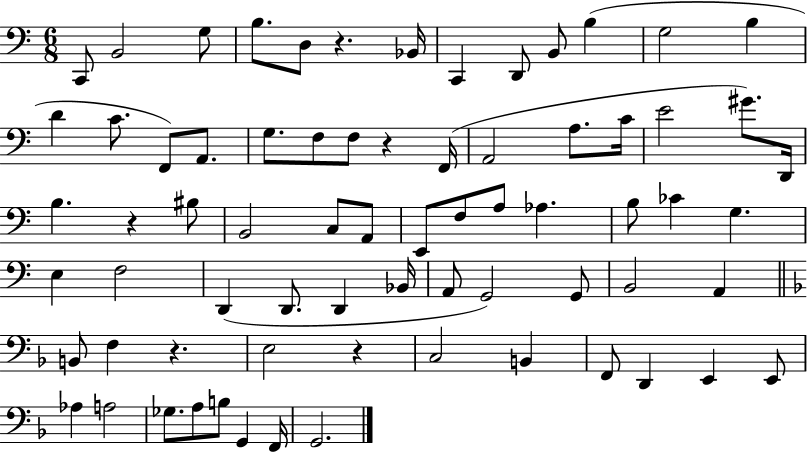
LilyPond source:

{
  \clef bass
  \numericTimeSignature
  \time 6/8
  \key c \major
  c,8 b,2 g8 | b8. d8 r4. bes,16 | c,4 d,8 b,8 b4( | g2 b4 | \break d'4 c'8. f,8) a,8. | g8. f8 f8 r4 f,16( | a,2 a8. c'16 | e'2 gis'8.) d,16 | \break b4. r4 bis8 | b,2 c8 a,8 | e,8 f8 a8 aes4. | b8 ces'4 g4. | \break e4 f2 | d,4( d,8. d,4 bes,16 | a,8 g,2) g,8 | b,2 a,4 | \break \bar "||" \break \key f \major b,8 f4 r4. | e2 r4 | c2 b,4 | f,8 d,4 e,4 e,8 | \break aes4 a2 | ges8. a8 b8 g,4 f,16 | g,2. | \bar "|."
}